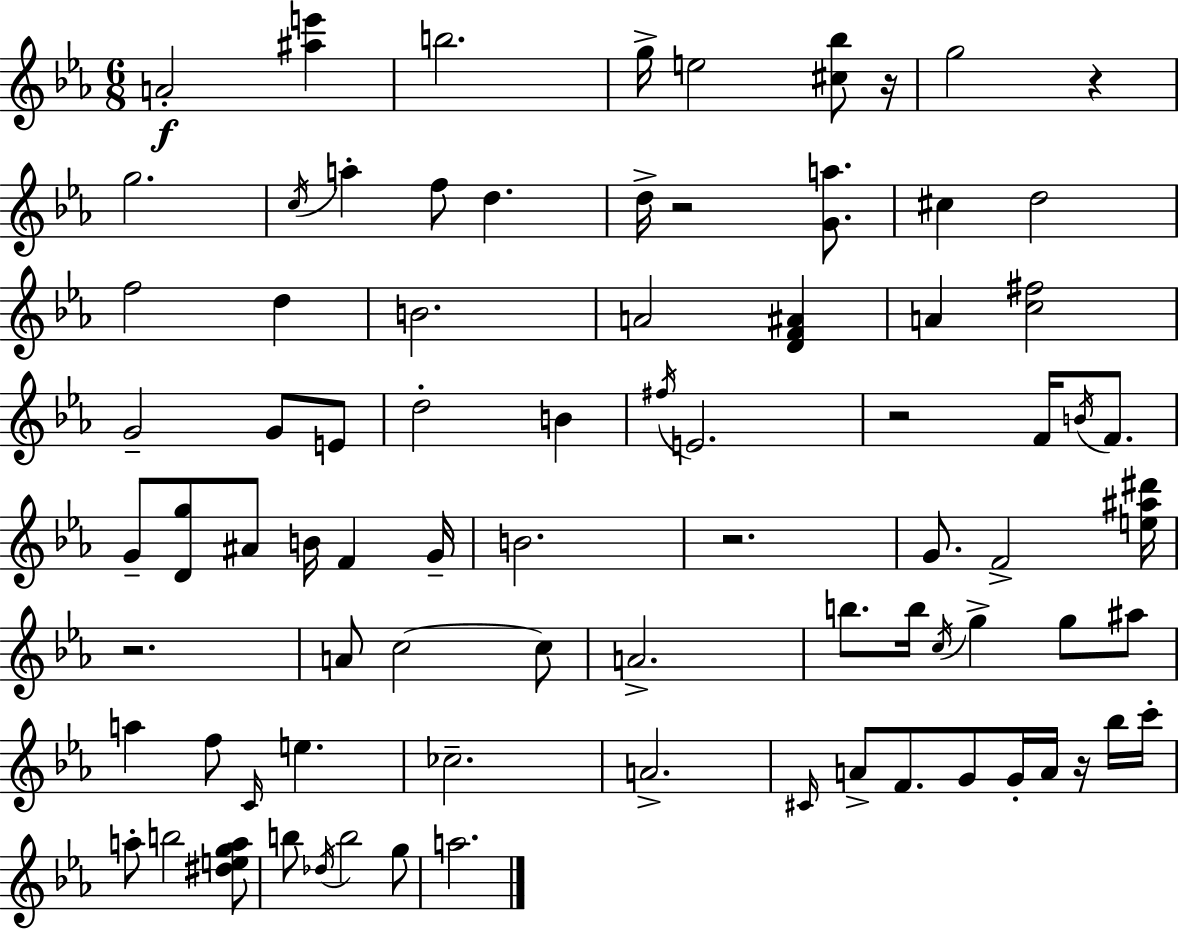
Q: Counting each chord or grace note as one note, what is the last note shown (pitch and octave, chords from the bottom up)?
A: A5